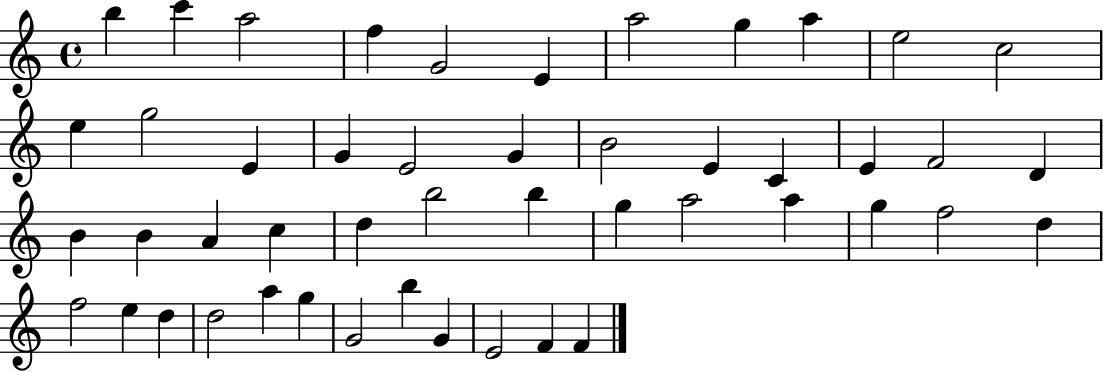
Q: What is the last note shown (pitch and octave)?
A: F4